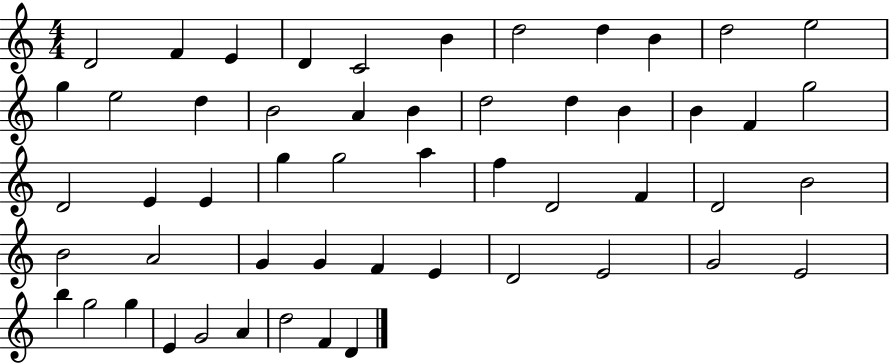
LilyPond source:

{
  \clef treble
  \numericTimeSignature
  \time 4/4
  \key c \major
  d'2 f'4 e'4 | d'4 c'2 b'4 | d''2 d''4 b'4 | d''2 e''2 | \break g''4 e''2 d''4 | b'2 a'4 b'4 | d''2 d''4 b'4 | b'4 f'4 g''2 | \break d'2 e'4 e'4 | g''4 g''2 a''4 | f''4 d'2 f'4 | d'2 b'2 | \break b'2 a'2 | g'4 g'4 f'4 e'4 | d'2 e'2 | g'2 e'2 | \break b''4 g''2 g''4 | e'4 g'2 a'4 | d''2 f'4 d'4 | \bar "|."
}